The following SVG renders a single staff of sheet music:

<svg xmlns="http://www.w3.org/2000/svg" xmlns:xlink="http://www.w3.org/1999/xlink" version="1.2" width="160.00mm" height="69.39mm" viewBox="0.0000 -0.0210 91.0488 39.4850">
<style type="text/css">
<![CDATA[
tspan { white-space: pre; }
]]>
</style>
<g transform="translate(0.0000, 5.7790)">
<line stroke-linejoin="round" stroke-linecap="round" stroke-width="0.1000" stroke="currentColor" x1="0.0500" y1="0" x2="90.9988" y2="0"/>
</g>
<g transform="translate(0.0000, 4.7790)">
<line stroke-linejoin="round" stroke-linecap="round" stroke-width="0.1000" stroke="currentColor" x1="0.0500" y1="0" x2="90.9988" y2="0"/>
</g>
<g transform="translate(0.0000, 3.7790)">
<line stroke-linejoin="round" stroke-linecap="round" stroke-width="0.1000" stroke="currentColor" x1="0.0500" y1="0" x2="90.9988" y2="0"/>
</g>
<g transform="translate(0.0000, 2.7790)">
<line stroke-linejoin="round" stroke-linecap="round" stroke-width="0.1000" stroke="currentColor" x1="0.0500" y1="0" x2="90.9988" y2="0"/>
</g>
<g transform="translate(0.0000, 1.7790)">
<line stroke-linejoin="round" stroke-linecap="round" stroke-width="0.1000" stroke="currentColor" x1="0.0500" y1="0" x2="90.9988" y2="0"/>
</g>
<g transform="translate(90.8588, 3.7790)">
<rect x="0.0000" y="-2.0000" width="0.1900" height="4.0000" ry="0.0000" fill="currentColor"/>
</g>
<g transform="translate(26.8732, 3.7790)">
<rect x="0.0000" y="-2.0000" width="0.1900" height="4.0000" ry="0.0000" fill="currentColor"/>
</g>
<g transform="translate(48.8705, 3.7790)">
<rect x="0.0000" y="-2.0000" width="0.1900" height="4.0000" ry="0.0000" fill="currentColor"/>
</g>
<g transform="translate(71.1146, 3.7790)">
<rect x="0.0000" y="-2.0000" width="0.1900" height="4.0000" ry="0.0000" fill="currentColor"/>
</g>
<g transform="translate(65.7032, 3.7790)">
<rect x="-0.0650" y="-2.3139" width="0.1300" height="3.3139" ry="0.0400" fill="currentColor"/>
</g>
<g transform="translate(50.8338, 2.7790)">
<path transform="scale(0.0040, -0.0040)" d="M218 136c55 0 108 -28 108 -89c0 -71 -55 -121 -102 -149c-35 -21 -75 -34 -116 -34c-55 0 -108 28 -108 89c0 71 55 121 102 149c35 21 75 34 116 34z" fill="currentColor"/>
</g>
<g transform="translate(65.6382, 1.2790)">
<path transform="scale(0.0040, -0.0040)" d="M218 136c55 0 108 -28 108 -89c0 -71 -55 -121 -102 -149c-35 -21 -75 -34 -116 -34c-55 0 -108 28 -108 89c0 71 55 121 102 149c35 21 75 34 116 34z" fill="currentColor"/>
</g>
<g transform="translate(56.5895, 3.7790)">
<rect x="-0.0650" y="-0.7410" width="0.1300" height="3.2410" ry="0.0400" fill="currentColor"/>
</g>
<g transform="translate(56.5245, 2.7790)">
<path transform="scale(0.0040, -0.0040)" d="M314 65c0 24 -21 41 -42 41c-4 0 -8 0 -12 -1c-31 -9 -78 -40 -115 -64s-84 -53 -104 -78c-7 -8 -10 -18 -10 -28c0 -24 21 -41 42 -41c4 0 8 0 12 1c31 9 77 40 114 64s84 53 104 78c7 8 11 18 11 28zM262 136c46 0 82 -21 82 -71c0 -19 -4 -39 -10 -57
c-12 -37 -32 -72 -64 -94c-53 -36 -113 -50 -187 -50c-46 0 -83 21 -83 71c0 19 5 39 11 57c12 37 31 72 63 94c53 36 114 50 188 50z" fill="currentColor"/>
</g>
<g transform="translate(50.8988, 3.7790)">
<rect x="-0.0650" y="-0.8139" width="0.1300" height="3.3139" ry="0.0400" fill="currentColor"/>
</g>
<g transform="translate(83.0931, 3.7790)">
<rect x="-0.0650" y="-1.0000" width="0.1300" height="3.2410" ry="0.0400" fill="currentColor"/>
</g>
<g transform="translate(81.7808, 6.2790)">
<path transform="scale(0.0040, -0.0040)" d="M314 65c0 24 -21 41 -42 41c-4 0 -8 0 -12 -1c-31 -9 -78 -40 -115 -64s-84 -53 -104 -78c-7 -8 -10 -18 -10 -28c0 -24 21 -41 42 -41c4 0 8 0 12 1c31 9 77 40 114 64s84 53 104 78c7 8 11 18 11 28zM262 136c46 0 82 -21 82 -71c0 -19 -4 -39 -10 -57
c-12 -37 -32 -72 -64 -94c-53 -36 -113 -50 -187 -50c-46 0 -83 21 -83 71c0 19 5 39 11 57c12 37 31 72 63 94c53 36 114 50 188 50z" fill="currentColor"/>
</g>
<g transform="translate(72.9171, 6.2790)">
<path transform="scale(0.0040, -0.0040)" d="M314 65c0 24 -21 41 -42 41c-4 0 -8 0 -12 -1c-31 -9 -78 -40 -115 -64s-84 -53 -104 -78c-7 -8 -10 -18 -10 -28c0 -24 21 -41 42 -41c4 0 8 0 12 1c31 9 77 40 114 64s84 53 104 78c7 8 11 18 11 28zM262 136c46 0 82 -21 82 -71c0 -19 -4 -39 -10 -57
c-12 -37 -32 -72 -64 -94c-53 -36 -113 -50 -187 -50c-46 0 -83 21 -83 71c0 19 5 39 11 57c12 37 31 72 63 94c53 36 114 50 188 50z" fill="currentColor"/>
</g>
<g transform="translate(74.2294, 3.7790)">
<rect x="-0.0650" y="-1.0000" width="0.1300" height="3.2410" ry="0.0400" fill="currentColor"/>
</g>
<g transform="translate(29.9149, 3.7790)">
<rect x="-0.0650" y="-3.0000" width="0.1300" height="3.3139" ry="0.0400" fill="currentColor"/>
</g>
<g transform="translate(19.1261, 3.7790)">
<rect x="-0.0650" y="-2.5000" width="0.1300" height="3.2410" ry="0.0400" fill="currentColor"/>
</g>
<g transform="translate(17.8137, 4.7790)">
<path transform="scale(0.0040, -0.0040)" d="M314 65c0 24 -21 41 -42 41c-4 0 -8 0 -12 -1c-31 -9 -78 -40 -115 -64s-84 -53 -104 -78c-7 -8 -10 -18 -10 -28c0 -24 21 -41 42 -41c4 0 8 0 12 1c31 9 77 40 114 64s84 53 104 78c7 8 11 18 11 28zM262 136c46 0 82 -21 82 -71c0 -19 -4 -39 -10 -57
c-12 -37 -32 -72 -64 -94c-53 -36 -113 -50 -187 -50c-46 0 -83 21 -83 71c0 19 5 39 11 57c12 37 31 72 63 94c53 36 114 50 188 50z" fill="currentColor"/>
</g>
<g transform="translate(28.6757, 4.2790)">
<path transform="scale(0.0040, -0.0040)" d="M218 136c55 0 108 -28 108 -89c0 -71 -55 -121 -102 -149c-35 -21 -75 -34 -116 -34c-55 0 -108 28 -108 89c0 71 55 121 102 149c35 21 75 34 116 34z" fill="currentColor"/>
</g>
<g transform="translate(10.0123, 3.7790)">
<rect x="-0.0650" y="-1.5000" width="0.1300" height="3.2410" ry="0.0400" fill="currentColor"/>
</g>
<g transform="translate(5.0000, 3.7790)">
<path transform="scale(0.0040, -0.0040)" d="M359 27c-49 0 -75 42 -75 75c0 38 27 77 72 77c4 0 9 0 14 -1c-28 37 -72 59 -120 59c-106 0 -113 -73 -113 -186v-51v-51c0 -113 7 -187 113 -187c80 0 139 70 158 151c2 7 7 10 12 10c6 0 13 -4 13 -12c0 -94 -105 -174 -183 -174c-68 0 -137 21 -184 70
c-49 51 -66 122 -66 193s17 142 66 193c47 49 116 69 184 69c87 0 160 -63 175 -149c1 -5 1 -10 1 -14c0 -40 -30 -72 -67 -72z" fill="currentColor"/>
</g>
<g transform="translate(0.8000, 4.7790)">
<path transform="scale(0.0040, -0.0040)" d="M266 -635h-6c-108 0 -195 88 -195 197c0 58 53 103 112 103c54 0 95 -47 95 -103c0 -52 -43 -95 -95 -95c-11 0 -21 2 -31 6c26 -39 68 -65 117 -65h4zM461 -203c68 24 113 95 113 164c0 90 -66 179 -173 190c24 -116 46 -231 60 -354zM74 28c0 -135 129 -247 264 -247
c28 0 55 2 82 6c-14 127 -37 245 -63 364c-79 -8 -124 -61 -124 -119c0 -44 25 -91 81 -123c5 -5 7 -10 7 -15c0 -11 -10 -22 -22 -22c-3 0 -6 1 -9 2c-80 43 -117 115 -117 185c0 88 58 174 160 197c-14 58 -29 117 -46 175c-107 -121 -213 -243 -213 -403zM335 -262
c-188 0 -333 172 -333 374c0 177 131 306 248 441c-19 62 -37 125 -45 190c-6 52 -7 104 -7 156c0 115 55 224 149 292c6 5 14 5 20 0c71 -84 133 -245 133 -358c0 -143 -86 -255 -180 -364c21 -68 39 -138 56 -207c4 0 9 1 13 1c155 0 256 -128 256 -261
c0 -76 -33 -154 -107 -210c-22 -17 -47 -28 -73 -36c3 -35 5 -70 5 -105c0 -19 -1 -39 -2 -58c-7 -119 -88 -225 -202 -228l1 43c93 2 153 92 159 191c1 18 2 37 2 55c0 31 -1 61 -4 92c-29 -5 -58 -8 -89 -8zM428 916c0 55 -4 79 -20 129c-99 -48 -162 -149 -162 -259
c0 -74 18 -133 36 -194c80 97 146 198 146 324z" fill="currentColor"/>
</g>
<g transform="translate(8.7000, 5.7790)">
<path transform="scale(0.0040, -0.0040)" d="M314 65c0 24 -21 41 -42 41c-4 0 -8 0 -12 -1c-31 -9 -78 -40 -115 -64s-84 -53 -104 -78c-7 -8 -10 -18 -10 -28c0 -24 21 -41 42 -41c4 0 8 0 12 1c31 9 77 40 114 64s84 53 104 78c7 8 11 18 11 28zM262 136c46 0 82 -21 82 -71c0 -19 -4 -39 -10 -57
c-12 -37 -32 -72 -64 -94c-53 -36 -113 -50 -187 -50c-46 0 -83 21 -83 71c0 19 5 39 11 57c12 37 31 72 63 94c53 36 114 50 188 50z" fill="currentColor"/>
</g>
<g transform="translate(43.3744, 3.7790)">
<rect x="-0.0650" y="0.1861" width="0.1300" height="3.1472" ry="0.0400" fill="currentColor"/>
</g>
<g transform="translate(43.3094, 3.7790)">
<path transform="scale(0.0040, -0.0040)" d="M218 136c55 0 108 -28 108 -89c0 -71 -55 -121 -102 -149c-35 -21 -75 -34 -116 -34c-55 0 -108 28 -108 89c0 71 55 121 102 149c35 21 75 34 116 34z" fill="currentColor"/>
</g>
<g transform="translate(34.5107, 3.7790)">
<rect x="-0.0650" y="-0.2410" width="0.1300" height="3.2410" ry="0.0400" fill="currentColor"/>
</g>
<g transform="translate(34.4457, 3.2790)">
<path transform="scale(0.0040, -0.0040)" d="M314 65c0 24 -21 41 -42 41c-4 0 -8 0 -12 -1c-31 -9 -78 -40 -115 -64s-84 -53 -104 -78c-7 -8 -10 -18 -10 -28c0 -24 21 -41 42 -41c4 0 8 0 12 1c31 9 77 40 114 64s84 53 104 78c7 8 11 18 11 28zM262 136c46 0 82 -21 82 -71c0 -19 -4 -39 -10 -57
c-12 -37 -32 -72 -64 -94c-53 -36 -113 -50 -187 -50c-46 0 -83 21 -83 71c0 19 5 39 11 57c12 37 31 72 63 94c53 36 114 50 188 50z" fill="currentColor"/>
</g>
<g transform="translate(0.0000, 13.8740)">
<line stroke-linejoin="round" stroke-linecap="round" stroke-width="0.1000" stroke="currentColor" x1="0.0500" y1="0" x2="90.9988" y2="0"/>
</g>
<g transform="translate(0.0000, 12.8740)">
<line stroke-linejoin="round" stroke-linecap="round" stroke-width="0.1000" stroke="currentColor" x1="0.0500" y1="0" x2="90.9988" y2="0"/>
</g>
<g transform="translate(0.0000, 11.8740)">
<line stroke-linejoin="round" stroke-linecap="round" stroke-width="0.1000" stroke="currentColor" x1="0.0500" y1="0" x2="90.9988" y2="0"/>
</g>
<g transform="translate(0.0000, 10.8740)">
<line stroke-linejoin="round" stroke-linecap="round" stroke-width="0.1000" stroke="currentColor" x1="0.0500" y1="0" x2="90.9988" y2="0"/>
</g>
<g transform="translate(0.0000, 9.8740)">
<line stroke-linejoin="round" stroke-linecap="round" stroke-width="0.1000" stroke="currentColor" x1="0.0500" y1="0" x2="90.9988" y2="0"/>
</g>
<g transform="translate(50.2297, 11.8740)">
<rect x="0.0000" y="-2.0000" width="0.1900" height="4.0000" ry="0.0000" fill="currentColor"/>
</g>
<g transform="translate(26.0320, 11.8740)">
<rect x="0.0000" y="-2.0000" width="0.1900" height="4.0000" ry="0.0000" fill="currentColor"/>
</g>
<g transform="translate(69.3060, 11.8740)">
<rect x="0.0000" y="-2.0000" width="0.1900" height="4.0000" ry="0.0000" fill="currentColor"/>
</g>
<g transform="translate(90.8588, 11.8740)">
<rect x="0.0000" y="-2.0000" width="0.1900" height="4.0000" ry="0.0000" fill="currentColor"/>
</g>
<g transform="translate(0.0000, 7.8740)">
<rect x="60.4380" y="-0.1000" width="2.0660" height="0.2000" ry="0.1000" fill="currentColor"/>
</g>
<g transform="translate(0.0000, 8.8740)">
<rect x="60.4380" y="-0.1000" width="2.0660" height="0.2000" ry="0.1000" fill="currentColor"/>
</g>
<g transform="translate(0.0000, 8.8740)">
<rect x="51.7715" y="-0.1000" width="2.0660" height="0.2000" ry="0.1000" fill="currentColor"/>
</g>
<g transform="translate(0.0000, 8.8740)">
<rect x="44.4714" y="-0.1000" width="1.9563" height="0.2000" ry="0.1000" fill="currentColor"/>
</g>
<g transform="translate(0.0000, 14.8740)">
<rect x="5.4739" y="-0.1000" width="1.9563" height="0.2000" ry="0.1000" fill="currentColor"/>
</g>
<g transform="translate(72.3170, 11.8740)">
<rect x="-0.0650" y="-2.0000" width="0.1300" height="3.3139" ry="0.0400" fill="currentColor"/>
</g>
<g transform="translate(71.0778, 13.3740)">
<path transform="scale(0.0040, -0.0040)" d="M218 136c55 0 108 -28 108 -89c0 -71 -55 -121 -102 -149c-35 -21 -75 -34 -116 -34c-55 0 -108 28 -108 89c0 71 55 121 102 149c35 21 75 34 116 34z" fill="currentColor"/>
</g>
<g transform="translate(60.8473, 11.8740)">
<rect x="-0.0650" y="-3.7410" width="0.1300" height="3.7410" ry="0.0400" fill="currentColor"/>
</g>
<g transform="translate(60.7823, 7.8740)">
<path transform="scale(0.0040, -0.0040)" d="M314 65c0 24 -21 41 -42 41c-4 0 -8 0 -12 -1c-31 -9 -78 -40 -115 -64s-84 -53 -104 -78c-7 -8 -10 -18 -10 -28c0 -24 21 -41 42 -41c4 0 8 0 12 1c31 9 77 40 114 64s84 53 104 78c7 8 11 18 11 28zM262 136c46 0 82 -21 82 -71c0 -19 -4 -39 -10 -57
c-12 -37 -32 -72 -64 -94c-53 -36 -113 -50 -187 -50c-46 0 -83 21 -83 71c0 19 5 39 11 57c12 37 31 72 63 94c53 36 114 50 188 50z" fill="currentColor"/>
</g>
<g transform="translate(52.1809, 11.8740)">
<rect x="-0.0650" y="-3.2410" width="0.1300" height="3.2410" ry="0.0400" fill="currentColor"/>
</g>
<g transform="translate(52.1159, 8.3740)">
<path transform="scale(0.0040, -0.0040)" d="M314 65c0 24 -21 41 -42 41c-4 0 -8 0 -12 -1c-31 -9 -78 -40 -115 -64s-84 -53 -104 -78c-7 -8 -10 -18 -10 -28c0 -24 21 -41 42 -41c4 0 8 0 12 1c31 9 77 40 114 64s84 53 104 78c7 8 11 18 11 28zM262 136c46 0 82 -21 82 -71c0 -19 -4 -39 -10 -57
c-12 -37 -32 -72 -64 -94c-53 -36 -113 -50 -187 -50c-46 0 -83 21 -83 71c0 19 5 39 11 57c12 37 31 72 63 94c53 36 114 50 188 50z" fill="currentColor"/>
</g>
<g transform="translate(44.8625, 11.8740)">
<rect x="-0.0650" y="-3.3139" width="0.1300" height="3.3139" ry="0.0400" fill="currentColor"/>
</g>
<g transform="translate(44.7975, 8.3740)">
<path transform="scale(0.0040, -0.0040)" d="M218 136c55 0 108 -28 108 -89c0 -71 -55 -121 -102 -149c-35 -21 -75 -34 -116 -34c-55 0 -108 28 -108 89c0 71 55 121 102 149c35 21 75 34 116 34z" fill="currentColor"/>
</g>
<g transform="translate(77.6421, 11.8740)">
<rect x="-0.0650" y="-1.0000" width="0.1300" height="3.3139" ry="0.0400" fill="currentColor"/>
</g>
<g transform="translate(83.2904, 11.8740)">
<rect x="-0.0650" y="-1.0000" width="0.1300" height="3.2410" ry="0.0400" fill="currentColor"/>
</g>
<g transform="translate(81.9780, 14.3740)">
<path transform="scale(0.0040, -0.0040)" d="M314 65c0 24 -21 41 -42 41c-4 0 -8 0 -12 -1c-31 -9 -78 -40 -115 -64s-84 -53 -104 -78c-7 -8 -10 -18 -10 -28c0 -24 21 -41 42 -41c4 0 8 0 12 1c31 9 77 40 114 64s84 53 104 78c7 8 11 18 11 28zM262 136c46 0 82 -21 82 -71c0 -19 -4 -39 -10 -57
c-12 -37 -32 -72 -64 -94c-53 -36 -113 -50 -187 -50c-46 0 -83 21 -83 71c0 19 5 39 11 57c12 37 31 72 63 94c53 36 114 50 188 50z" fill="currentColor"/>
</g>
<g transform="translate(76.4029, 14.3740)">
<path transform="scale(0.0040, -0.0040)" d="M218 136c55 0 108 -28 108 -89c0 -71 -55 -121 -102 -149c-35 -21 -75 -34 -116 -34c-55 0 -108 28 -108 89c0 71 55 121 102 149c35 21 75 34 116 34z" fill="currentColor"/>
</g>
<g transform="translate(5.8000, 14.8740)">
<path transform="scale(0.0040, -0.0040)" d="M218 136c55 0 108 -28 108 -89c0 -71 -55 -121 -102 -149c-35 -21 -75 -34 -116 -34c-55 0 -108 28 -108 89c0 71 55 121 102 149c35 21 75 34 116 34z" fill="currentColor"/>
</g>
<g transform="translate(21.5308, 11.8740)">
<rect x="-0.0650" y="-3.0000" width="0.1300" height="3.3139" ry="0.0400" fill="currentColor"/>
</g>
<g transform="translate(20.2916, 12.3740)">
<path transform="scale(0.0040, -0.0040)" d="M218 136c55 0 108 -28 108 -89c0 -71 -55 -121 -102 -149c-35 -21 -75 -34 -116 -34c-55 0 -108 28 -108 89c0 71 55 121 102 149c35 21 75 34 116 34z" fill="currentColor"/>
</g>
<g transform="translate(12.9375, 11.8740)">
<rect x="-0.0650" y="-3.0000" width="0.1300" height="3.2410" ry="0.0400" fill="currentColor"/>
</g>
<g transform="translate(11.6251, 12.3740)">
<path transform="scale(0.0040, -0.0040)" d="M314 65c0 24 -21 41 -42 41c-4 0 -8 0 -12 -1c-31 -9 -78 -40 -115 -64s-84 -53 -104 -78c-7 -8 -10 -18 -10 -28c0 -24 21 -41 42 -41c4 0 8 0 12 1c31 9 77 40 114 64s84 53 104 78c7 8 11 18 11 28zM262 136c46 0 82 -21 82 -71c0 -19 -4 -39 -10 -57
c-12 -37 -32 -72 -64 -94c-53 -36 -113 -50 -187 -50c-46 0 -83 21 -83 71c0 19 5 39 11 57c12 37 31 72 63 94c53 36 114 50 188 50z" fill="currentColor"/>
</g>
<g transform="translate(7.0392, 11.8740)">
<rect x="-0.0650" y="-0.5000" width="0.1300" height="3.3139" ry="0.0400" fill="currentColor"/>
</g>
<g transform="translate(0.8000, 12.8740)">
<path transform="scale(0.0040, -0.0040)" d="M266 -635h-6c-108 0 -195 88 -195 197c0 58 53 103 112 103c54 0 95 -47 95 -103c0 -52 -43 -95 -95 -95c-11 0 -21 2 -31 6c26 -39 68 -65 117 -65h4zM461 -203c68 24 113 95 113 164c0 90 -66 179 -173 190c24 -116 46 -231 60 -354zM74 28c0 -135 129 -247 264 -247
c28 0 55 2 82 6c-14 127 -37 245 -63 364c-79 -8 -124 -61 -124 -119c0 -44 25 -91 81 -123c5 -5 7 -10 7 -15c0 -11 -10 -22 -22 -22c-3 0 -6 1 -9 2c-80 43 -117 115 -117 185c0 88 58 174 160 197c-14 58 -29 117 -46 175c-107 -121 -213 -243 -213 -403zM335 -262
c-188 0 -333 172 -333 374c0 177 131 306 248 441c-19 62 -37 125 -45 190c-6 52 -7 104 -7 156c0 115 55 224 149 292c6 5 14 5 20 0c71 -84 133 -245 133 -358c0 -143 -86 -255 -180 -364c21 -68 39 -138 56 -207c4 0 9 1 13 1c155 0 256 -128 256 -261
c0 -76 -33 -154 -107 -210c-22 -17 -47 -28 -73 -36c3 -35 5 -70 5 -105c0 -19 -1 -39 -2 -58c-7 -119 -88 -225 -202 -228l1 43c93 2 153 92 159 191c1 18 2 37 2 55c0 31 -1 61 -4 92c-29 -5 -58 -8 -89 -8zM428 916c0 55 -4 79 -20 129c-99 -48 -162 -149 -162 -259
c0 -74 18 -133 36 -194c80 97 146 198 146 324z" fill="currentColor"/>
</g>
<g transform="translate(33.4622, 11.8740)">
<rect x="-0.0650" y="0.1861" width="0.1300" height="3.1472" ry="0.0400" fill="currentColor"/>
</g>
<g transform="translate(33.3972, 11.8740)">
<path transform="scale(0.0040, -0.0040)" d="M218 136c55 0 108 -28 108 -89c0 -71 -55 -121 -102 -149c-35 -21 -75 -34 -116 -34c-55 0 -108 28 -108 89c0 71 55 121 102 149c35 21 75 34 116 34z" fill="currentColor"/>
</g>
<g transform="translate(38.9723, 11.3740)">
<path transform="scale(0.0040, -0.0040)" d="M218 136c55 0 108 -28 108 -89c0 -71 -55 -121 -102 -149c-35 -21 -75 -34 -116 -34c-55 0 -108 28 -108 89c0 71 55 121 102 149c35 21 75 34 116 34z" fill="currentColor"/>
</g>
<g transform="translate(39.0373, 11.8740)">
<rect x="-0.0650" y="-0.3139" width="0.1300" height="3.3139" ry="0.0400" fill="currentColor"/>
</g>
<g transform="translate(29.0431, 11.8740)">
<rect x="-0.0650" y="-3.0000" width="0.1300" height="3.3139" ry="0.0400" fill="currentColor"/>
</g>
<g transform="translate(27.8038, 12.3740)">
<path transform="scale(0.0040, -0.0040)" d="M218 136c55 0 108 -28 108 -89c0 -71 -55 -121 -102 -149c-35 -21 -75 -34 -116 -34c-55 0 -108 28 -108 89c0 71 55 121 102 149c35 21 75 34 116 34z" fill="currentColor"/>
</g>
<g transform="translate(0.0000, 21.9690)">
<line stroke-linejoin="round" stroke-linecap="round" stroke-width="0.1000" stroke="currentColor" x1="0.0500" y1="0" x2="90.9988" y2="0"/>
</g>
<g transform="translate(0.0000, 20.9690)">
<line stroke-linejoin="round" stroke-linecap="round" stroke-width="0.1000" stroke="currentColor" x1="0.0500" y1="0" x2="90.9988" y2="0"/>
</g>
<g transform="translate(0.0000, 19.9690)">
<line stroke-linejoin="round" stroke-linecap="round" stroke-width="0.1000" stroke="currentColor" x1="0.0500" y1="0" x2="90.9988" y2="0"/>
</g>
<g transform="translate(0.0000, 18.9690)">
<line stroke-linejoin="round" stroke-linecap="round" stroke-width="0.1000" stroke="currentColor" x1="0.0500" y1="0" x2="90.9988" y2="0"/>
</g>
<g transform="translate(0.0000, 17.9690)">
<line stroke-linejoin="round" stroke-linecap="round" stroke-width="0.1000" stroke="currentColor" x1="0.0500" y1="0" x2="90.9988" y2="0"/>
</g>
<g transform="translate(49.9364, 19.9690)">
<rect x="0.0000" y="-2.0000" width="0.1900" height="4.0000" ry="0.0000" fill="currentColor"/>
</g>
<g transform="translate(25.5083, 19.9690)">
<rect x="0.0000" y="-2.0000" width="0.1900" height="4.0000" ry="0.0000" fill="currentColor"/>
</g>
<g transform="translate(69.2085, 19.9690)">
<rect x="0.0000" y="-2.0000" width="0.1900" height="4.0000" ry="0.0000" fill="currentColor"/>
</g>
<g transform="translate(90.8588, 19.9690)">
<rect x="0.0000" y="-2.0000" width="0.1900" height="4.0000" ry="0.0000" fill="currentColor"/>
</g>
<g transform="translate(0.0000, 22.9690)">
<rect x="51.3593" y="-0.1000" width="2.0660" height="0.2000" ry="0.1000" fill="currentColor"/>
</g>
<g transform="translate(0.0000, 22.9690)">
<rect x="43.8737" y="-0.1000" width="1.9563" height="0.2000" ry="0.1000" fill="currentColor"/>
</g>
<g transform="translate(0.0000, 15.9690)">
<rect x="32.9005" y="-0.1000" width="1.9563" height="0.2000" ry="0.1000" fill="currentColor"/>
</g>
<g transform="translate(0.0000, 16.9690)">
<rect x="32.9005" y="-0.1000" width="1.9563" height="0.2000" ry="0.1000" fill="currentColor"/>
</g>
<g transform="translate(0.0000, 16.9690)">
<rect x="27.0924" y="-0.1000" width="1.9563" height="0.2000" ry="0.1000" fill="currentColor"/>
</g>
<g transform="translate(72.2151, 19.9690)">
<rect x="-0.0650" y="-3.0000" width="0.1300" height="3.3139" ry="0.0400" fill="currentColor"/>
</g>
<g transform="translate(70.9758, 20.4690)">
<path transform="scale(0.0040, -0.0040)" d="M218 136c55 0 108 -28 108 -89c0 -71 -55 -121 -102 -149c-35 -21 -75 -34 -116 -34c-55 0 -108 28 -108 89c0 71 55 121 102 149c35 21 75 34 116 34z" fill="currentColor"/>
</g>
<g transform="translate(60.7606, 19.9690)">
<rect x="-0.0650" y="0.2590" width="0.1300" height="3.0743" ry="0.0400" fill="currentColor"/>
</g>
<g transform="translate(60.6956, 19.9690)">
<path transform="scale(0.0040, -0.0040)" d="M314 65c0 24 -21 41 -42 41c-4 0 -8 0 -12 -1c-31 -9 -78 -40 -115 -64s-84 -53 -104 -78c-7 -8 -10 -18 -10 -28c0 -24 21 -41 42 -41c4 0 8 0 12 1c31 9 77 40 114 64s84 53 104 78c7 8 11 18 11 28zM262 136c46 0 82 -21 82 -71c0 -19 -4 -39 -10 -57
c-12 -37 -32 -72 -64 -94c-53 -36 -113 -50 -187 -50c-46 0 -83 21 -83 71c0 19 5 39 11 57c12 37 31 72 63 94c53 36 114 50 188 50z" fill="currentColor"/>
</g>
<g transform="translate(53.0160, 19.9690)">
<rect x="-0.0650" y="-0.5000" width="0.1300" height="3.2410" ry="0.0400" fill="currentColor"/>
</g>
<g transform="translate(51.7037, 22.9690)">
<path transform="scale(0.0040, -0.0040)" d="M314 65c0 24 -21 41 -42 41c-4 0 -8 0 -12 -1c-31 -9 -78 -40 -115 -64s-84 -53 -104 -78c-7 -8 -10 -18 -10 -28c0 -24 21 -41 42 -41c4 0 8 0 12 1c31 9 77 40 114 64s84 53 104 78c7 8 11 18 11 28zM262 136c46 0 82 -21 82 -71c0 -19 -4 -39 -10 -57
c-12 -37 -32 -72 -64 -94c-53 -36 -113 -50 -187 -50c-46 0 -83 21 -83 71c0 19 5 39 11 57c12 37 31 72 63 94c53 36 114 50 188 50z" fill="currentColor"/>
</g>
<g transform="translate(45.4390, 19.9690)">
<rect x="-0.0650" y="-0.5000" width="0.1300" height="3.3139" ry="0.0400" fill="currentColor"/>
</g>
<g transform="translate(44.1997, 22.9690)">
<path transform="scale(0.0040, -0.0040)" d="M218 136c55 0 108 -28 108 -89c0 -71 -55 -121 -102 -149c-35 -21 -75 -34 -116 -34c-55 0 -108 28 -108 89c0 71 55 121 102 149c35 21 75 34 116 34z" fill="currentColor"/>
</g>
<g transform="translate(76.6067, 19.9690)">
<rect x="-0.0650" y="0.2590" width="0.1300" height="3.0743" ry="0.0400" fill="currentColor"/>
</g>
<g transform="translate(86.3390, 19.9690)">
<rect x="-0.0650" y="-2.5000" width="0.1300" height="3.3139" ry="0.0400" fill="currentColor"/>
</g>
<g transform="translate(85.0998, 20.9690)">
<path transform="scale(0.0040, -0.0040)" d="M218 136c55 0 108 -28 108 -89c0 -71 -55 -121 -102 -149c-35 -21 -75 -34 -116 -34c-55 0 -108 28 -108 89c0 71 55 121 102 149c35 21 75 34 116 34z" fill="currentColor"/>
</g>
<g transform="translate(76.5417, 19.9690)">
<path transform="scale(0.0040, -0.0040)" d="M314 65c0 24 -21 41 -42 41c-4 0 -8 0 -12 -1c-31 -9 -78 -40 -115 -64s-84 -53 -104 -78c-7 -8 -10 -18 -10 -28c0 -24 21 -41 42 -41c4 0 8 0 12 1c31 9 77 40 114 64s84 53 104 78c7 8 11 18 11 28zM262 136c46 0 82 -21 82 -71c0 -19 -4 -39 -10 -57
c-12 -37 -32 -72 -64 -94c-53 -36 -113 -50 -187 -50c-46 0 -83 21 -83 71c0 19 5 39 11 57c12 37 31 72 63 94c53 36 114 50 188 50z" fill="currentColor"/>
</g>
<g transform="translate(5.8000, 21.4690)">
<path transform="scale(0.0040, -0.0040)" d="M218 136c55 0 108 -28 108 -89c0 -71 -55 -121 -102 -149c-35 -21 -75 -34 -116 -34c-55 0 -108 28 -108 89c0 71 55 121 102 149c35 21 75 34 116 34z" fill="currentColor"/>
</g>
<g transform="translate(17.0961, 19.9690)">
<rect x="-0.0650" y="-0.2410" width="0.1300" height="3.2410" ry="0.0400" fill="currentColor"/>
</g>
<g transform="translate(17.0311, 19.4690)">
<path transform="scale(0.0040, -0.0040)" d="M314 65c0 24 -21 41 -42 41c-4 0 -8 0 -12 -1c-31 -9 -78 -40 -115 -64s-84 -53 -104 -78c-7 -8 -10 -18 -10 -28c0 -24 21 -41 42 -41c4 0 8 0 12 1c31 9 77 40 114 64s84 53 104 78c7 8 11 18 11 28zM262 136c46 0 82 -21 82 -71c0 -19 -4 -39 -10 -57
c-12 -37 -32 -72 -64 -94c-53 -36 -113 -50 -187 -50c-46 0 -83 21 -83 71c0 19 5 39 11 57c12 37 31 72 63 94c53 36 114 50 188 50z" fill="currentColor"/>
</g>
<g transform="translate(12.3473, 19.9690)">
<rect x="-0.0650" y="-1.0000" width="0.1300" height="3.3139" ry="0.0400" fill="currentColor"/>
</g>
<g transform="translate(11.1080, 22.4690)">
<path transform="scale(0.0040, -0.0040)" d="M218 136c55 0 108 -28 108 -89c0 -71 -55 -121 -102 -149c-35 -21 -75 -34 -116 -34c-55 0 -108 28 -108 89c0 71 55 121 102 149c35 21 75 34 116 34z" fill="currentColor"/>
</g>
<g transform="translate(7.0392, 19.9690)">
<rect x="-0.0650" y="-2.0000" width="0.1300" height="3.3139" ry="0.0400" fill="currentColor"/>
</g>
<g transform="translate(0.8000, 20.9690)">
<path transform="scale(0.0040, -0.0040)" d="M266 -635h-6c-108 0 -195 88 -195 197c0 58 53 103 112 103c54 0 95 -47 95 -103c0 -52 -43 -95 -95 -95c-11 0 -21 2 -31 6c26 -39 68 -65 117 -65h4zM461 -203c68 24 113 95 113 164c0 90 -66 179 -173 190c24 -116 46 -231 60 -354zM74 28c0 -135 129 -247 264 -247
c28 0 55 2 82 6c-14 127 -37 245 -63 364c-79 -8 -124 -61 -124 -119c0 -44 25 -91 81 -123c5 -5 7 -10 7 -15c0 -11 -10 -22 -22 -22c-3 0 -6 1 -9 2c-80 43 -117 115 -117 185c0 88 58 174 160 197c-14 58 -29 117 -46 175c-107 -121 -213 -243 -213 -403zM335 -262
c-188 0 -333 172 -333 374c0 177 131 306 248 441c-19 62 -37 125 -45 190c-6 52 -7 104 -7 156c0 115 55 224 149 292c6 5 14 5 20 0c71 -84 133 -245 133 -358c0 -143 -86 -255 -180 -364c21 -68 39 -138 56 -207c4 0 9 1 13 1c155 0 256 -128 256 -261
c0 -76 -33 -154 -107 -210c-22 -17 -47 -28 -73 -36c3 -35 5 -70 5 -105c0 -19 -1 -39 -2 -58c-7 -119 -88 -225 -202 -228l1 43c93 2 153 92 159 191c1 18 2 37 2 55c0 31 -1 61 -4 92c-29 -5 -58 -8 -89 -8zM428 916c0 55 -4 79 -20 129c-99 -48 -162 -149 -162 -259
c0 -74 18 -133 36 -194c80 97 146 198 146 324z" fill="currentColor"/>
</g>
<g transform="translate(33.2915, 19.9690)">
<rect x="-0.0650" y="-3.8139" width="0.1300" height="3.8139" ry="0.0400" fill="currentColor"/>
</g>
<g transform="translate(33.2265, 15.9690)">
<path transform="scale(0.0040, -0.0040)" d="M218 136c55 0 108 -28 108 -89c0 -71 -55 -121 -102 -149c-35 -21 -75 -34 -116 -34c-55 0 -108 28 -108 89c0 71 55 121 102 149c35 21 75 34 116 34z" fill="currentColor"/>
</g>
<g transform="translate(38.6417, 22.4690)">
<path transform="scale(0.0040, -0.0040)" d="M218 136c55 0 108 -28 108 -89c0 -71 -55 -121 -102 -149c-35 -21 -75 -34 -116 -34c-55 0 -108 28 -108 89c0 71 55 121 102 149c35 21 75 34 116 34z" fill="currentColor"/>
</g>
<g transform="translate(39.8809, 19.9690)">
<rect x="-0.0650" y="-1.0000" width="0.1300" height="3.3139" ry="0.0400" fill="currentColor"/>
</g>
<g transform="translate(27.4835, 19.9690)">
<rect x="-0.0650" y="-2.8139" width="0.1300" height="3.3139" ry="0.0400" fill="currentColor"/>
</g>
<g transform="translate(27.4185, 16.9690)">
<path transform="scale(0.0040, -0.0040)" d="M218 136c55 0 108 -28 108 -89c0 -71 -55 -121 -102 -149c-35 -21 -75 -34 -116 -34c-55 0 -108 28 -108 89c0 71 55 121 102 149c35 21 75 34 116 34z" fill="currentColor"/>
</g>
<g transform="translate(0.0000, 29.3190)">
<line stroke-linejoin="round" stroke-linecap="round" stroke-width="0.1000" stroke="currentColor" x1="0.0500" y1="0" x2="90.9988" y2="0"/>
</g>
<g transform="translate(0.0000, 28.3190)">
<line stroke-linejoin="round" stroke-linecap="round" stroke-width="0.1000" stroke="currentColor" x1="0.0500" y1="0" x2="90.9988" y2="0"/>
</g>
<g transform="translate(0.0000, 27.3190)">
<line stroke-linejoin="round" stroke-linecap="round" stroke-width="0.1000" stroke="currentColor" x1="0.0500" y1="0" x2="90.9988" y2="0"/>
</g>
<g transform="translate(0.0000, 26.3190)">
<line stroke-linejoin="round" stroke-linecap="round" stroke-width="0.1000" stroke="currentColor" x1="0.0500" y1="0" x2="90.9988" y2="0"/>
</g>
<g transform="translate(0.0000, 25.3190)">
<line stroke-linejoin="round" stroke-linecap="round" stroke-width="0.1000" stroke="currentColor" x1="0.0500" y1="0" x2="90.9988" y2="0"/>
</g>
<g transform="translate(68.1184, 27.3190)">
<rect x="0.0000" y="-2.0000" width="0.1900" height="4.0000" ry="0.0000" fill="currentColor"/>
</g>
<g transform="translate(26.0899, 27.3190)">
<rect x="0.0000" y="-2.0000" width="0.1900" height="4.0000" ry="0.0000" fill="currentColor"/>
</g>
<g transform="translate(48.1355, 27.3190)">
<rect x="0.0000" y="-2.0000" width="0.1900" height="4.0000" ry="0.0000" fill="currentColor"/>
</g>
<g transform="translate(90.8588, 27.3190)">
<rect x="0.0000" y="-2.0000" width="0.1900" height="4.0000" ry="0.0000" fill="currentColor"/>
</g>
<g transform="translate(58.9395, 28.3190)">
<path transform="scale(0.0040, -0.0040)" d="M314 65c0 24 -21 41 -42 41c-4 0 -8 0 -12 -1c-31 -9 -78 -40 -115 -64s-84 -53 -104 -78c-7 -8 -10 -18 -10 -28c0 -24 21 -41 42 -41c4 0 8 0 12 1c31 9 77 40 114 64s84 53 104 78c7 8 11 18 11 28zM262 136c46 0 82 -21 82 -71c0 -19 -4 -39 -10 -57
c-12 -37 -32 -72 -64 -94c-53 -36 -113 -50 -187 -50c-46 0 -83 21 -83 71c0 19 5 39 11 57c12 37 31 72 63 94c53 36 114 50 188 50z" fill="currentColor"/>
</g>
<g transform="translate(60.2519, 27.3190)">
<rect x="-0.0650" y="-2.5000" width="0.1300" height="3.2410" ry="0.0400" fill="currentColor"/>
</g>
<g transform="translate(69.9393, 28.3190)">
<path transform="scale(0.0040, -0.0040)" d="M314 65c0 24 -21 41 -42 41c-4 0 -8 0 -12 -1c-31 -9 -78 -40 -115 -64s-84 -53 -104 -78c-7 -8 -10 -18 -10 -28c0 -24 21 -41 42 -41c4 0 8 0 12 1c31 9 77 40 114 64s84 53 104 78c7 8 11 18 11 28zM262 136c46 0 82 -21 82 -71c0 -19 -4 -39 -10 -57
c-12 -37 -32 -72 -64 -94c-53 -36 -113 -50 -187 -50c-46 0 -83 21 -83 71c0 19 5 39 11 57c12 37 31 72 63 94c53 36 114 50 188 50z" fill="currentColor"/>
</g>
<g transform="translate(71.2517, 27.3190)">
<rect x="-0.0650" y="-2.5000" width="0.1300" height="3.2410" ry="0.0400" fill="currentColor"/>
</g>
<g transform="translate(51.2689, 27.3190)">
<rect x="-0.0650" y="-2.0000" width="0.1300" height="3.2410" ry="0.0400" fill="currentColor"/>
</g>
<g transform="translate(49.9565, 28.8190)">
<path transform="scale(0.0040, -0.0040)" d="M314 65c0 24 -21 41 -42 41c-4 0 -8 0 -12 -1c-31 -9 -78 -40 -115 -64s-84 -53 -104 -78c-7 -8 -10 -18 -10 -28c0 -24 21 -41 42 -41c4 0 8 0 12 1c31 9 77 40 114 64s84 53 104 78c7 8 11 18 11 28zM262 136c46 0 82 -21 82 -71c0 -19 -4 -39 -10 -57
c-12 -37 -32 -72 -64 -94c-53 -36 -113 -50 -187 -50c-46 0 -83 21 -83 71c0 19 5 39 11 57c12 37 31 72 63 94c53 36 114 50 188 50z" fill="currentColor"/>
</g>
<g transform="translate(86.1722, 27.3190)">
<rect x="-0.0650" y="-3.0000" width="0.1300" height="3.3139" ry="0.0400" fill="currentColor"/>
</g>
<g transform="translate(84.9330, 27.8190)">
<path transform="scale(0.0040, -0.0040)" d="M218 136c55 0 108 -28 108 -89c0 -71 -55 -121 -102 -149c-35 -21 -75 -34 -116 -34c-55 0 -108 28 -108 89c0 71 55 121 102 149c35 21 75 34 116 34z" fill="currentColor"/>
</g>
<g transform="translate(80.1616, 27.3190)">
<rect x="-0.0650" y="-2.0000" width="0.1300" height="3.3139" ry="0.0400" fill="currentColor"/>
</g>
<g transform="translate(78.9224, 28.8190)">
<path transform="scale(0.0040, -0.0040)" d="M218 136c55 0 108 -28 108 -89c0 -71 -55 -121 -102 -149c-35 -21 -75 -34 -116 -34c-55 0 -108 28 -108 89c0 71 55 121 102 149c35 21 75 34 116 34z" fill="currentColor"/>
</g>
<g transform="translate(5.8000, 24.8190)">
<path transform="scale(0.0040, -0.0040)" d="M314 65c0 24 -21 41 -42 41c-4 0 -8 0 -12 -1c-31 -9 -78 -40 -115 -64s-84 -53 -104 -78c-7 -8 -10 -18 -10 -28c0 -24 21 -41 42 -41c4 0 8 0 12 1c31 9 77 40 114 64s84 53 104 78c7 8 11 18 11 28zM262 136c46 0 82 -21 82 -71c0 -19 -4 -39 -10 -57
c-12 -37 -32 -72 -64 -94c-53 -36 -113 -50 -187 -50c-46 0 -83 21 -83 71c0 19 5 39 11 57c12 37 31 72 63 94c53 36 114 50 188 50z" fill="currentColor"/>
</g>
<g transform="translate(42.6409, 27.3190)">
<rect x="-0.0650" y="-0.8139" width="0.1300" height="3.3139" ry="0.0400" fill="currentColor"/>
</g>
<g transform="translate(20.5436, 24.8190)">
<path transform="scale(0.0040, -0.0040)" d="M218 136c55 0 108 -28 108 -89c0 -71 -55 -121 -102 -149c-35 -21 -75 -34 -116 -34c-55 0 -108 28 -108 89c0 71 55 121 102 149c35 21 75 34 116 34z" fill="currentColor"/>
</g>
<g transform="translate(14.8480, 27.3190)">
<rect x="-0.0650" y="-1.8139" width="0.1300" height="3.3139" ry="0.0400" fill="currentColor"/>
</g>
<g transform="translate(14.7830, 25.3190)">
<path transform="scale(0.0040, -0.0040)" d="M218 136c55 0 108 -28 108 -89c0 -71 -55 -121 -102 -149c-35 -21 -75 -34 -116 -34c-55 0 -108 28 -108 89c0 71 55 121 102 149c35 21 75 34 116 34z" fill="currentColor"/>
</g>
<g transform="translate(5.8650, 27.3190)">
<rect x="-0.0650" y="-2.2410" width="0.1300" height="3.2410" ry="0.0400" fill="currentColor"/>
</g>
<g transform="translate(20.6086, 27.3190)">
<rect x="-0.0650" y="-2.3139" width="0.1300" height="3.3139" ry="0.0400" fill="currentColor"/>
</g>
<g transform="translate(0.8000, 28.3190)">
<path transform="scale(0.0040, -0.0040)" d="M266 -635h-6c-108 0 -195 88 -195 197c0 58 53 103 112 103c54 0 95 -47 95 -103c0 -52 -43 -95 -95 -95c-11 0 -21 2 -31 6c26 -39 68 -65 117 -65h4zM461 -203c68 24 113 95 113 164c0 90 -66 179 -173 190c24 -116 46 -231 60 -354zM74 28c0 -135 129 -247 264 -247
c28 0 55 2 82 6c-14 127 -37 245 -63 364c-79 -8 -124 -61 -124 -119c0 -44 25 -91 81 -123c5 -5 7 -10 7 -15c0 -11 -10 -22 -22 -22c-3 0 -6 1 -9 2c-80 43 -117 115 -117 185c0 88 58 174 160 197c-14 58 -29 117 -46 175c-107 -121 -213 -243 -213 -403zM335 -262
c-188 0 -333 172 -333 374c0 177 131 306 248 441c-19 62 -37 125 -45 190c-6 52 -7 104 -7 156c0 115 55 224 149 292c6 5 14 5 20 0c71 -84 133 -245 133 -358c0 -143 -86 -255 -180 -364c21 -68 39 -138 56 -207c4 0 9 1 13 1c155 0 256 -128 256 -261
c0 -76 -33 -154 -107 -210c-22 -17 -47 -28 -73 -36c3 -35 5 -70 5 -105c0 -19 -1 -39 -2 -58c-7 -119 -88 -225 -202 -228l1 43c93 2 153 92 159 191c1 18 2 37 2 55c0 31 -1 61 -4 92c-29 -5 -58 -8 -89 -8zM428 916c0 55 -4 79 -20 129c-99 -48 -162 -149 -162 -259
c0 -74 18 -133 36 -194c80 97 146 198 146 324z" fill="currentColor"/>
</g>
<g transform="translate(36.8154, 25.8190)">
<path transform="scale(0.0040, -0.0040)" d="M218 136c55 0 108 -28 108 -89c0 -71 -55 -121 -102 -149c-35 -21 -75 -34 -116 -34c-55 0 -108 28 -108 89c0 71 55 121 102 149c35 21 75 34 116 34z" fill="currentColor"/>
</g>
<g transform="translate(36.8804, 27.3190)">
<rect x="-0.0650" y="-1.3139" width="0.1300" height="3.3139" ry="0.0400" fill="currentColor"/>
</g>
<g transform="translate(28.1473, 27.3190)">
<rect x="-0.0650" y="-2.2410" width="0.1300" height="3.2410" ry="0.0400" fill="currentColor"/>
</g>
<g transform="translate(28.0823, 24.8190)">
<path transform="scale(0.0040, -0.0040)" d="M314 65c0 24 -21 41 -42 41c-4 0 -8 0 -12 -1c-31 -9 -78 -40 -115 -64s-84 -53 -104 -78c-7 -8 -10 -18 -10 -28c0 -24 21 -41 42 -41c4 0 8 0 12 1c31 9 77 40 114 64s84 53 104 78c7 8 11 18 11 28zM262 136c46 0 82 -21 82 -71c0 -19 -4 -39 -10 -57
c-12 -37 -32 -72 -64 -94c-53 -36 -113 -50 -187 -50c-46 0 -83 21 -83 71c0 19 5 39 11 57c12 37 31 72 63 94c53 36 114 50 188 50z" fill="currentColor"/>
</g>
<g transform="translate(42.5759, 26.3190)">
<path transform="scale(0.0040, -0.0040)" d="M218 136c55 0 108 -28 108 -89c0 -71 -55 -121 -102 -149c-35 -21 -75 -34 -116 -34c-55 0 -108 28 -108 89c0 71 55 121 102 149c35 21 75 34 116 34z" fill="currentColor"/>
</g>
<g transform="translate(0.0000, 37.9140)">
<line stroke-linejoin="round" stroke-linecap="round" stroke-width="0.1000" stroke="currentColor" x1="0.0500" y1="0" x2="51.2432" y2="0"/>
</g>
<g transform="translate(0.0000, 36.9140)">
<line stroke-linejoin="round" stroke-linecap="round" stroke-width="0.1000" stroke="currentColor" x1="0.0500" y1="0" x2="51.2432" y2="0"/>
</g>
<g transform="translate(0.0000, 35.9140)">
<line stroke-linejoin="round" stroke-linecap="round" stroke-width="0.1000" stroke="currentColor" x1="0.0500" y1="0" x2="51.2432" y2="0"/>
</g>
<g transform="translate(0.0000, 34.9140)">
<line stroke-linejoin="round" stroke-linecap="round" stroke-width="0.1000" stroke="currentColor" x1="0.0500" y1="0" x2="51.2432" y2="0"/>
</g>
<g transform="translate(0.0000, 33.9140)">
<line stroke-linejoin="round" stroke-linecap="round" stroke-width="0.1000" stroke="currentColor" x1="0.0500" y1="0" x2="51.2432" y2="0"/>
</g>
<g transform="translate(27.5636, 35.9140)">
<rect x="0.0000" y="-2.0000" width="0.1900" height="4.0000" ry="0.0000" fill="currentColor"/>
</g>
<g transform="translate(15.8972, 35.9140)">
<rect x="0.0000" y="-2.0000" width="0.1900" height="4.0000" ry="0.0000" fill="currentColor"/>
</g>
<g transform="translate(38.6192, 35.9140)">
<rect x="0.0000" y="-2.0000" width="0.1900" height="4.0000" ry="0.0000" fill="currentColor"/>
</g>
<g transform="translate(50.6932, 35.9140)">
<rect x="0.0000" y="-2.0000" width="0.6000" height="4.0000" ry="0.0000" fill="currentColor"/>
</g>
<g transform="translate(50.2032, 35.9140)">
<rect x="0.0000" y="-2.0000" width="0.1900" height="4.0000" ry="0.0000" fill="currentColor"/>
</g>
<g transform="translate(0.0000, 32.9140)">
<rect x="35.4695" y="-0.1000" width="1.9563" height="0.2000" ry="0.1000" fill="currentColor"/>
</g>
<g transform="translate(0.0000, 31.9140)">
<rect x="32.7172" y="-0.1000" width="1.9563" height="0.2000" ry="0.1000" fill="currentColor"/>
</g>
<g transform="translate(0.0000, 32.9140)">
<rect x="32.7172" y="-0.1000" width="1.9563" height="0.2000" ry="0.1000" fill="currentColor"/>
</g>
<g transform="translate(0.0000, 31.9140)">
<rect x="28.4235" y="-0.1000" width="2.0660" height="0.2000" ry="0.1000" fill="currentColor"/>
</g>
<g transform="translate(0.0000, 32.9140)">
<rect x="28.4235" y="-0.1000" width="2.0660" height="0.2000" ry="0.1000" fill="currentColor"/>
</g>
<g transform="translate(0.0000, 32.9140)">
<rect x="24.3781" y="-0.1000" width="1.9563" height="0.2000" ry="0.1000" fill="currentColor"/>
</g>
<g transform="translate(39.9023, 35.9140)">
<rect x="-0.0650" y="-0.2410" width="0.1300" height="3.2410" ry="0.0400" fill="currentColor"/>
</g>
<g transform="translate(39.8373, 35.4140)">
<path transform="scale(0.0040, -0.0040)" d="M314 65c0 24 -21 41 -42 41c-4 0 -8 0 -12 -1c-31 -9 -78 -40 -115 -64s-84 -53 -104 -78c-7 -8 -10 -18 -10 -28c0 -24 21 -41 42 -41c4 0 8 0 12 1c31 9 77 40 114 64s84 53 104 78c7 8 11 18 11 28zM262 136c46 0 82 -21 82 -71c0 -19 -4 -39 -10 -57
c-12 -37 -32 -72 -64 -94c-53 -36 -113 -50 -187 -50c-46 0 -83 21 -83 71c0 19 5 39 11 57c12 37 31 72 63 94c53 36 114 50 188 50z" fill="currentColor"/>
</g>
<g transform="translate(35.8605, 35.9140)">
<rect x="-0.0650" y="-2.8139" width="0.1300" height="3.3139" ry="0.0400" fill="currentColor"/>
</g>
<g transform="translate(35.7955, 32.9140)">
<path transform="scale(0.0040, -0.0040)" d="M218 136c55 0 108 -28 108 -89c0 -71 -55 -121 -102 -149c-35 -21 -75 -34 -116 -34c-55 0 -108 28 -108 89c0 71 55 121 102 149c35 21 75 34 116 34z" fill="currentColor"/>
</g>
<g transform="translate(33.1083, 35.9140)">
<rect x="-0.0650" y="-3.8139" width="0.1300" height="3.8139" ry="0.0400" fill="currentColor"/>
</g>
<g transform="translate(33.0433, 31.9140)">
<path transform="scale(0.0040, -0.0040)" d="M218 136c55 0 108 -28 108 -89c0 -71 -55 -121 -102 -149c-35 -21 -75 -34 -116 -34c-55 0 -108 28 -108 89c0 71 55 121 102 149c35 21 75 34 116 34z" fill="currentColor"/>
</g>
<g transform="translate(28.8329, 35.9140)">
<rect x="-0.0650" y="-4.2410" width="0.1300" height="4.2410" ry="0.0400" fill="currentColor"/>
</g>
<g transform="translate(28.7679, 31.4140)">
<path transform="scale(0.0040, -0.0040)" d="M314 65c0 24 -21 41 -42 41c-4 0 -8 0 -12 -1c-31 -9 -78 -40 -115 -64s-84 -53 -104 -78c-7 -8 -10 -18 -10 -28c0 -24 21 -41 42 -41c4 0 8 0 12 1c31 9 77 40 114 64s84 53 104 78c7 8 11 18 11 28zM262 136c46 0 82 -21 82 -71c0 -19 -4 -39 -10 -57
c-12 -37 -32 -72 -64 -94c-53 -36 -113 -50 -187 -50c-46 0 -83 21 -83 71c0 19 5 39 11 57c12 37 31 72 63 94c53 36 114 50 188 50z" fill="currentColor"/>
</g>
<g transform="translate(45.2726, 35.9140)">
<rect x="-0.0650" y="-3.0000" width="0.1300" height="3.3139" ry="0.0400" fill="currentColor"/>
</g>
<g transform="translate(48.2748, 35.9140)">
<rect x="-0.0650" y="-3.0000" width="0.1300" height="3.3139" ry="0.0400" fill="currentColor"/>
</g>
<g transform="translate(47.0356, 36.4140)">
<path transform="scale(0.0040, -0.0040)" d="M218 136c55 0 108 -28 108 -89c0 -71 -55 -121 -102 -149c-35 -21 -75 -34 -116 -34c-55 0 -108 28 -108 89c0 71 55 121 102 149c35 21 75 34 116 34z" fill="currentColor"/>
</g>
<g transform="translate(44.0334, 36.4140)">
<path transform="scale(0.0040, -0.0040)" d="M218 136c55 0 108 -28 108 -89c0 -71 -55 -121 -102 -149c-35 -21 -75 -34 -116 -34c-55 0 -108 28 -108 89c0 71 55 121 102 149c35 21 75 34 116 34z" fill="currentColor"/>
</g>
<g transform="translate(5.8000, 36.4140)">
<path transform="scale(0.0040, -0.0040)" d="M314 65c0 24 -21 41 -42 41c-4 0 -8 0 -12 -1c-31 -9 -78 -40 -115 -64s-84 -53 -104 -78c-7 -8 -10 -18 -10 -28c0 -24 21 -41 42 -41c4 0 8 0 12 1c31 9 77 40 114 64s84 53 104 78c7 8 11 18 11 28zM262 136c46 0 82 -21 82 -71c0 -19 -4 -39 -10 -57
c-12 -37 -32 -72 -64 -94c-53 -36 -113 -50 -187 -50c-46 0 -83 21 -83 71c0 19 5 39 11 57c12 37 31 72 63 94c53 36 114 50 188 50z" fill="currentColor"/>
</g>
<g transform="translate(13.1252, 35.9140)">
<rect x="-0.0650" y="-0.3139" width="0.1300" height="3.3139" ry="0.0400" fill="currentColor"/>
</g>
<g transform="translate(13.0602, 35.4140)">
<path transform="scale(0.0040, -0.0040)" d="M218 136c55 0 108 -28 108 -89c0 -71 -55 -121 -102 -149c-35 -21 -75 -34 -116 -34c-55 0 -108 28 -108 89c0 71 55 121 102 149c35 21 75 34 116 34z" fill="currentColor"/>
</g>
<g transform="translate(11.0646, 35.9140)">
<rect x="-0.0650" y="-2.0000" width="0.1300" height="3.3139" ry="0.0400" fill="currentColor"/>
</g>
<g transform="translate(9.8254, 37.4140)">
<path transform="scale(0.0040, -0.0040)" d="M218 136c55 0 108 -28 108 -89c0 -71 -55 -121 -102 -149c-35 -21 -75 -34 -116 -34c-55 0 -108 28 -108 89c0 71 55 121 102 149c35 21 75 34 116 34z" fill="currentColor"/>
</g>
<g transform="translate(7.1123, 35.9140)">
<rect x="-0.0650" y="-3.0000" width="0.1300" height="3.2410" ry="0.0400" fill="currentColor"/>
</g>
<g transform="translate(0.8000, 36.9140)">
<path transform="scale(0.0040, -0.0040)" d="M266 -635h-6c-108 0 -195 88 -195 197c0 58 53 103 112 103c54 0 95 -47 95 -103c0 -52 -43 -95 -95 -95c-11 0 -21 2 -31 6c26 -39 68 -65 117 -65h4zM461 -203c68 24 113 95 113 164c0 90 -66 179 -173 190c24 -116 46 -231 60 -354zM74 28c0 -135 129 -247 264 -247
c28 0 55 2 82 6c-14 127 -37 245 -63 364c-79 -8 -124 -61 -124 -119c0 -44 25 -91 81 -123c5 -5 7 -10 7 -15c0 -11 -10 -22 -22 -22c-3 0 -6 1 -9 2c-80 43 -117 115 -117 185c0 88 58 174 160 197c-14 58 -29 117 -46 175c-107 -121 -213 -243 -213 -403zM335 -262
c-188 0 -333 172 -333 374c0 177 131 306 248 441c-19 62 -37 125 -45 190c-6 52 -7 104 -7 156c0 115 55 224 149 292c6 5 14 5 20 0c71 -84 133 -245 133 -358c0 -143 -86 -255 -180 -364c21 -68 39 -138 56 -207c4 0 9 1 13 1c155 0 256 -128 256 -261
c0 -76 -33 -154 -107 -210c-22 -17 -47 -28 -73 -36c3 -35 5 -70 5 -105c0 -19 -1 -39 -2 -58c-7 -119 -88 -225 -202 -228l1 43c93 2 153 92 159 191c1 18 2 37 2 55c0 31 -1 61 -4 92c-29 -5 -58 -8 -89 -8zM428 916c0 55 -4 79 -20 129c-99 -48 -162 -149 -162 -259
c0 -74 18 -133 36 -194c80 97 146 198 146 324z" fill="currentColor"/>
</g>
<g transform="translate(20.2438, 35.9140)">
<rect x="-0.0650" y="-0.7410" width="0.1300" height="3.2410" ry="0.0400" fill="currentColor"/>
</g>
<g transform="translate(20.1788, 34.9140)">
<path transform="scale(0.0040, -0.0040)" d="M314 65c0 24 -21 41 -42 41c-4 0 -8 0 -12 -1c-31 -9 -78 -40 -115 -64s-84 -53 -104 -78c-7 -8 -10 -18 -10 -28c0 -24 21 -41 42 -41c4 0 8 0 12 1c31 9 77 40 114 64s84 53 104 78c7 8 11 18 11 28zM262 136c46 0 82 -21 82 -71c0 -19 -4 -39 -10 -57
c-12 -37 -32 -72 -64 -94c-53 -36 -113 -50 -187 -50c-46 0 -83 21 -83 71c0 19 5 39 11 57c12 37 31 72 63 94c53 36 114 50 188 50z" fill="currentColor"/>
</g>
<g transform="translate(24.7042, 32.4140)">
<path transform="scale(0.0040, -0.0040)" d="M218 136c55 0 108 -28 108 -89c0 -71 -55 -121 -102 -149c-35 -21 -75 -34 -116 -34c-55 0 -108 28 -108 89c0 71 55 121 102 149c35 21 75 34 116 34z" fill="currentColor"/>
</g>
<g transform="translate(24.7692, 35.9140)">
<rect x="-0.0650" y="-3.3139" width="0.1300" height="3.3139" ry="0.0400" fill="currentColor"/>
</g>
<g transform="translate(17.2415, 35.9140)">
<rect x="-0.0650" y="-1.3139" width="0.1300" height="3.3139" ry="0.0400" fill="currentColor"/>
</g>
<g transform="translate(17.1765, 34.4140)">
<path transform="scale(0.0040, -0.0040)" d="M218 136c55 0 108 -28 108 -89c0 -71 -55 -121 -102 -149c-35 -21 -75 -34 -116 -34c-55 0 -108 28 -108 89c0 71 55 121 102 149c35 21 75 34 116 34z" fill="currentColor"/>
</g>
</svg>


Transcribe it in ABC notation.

X:1
T:
M:C
L:1/8
K:C
E4 G4 | A2 c4 B2 | d2 d4 g2 | D4 D4 |
C2 A4 A2 | A2 B2 c2 b2 | b4 c'4 | F2 D2 D4 |
F2 D2 c4 | a2 c'2 D2 C2 | C4 B4 | A2 B4 G2 |
g4 f2 g2 | g4 e2 d2 | F4 G4 | G4 F2 A2 |
A4 F2 c2 | e2 d4 b2 | d'4 c'2 a2 | c4 A2 A2 |]